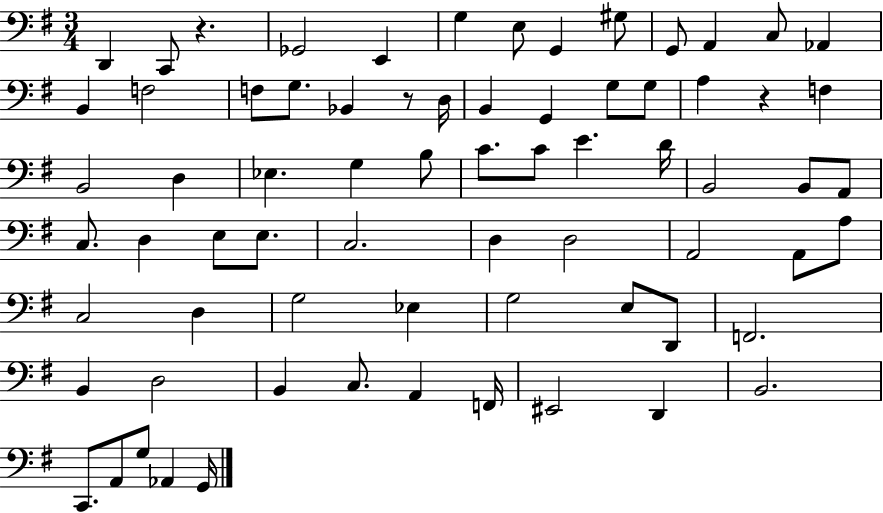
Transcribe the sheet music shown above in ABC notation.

X:1
T:
M:3/4
L:1/8
K:G clef=bass
D,,2 C,, z3 | _G,,4 E,,2 | G,2 E, G,,2 ^G, | G,, A,,2 C, _A,,2 |
B,,2 =F,4 | =F, G,3/2 _B,,2 z D,/2 | B,,2 G,,2 G, G, | A,2 z2 =F,2 |
B,,4 D,2 | _E,3 G,2 B, | C3/2 C E3 D/2 | B,,4 B,, A,, |
C,3/2 D,2 E, E,3/2 | C,6 | D,2 D,4 | A,,4 A,, A, |
C,4 D,2 | G,4 _E,2 | G,4 E, D,, | =F,,6 |
B,,2 D,4 | B,,2 C,3/2 A,,2 =F,,/2 | ^E,,4 D,,2 | B,,6 |
C,,3/2 A,, G, _A,,2 G,,/2 |]